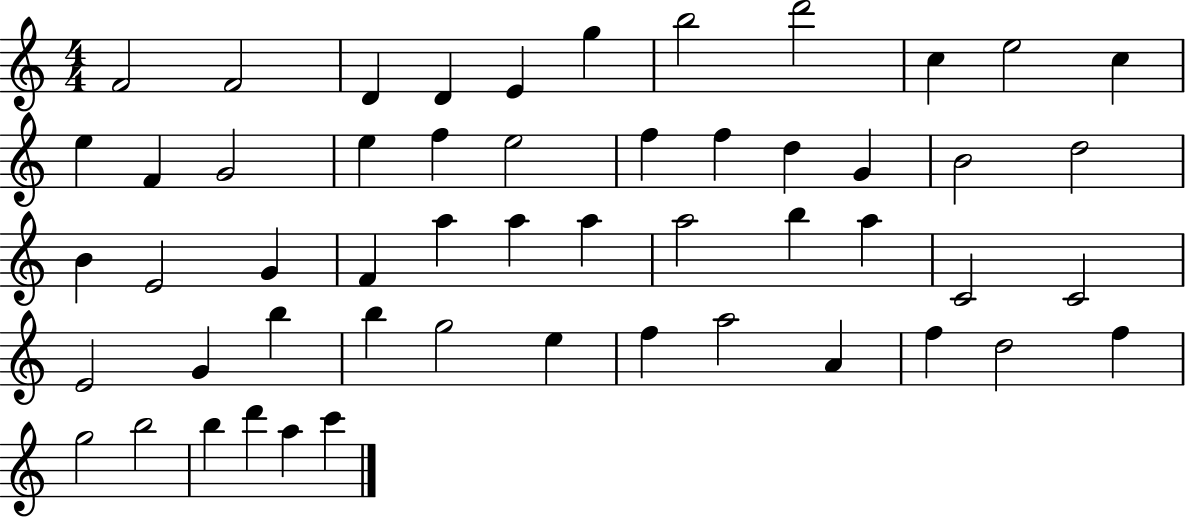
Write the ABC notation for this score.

X:1
T:
M:4/4
L:1/8
K:C
F4 F4 | D2 D2 E2 g2 | b4 d'4 | c2 e4 c2 |
e2 F2 G4 | e2 f2 e4 | f2 f2 d2 G2 | B4 d4 |
B2 E4 G2 | F2 a2 a2 a2 | a4 b2 a2 | C4 C4 |
E4 G2 b2 | b2 g4 e2 | f2 a4 A2 | f2 d4 f2 |
g4 b4 | b2 d'2 a2 c'2 |]